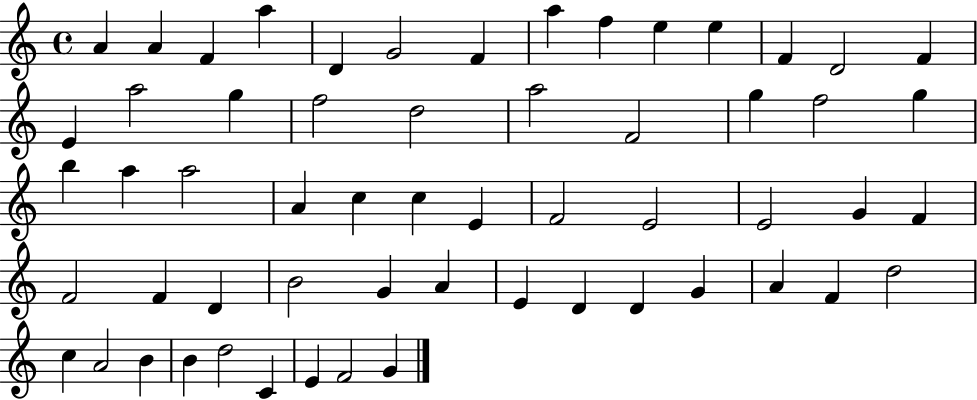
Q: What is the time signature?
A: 4/4